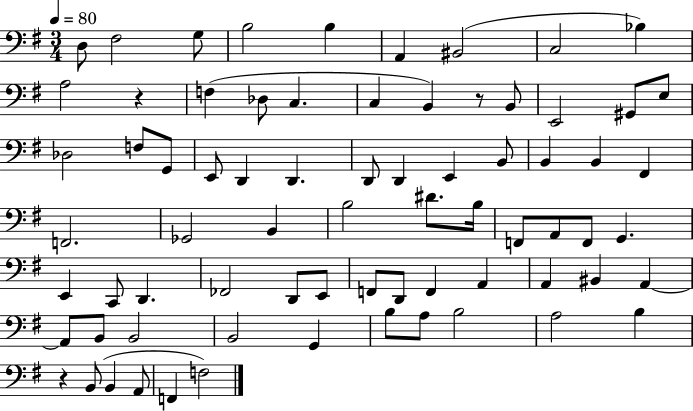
{
  \clef bass
  \numericTimeSignature
  \time 3/4
  \key g \major
  \tempo 4 = 80
  d8 fis2 g8 | b2 b4 | a,4 bis,2( | c2 bes4) | \break a2 r4 | f4( des8 c4. | c4 b,4) r8 b,8 | e,2 gis,8 e8 | \break des2 f8 g,8 | e,8 d,4 d,4. | d,8 d,4 e,4 b,8 | b,4 b,4 fis,4 | \break f,2. | ges,2 b,4 | b2 dis'8. b16 | f,8 a,8 f,8 g,4. | \break e,4 c,8 d,4. | fes,2 d,8 e,8 | f,8 d,8 f,4 a,4 | a,4 bis,4 a,4~ | \break a,8 b,8 b,2 | b,2 g,4 | b8 a8 b2 | a2 b4 | \break r4 b,8( b,4 a,8 | f,4 f2) | \bar "|."
}